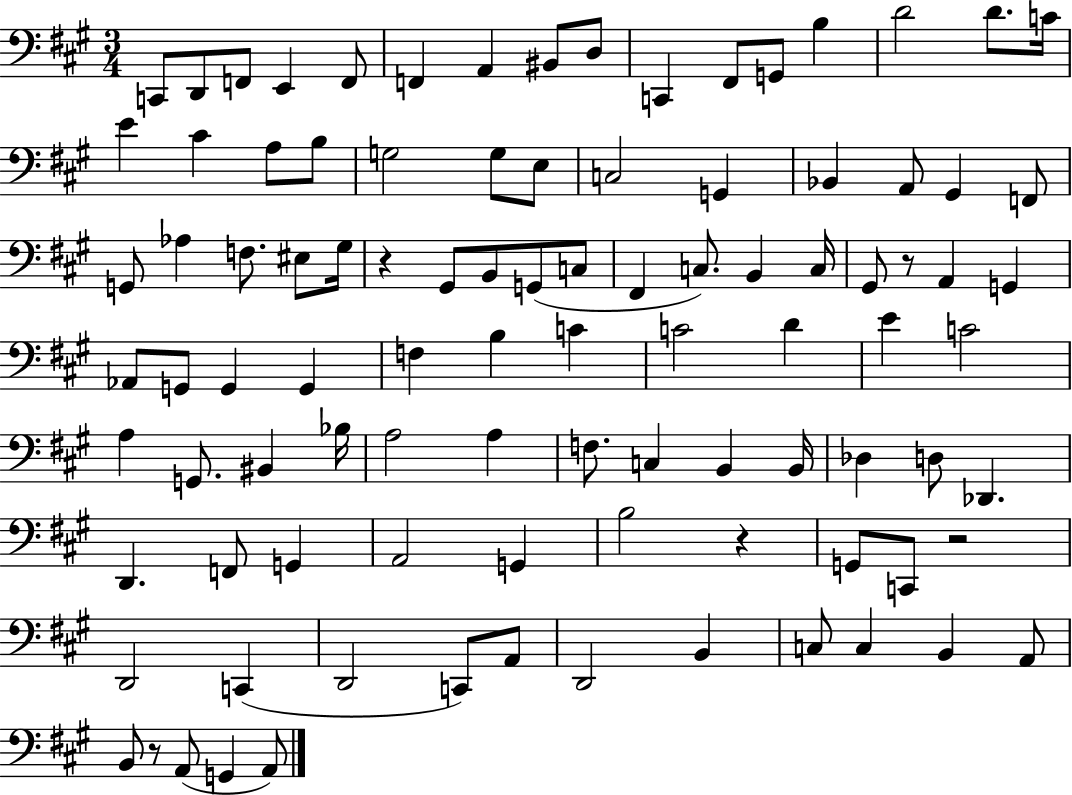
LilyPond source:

{
  \clef bass
  \numericTimeSignature
  \time 3/4
  \key a \major
  c,8 d,8 f,8 e,4 f,8 | f,4 a,4 bis,8 d8 | c,4 fis,8 g,8 b4 | d'2 d'8. c'16 | \break e'4 cis'4 a8 b8 | g2 g8 e8 | c2 g,4 | bes,4 a,8 gis,4 f,8 | \break g,8 aes4 f8. eis8 gis16 | r4 gis,8 b,8 g,8( c8 | fis,4 c8.) b,4 c16 | gis,8 r8 a,4 g,4 | \break aes,8 g,8 g,4 g,4 | f4 b4 c'4 | c'2 d'4 | e'4 c'2 | \break a4 g,8. bis,4 bes16 | a2 a4 | f8. c4 b,4 b,16 | des4 d8 des,4. | \break d,4. f,8 g,4 | a,2 g,4 | b2 r4 | g,8 c,8 r2 | \break d,2 c,4( | d,2 c,8) a,8 | d,2 b,4 | c8 c4 b,4 a,8 | \break b,8 r8 a,8( g,4 a,8) | \bar "|."
}